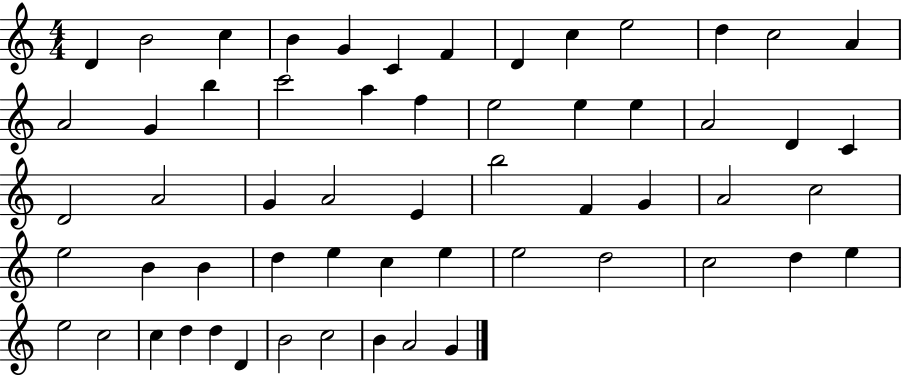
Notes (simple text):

D4/q B4/h C5/q B4/q G4/q C4/q F4/q D4/q C5/q E5/h D5/q C5/h A4/q A4/h G4/q B5/q C6/h A5/q F5/q E5/h E5/q E5/q A4/h D4/q C4/q D4/h A4/h G4/q A4/h E4/q B5/h F4/q G4/q A4/h C5/h E5/h B4/q B4/q D5/q E5/q C5/q E5/q E5/h D5/h C5/h D5/q E5/q E5/h C5/h C5/q D5/q D5/q D4/q B4/h C5/h B4/q A4/h G4/q